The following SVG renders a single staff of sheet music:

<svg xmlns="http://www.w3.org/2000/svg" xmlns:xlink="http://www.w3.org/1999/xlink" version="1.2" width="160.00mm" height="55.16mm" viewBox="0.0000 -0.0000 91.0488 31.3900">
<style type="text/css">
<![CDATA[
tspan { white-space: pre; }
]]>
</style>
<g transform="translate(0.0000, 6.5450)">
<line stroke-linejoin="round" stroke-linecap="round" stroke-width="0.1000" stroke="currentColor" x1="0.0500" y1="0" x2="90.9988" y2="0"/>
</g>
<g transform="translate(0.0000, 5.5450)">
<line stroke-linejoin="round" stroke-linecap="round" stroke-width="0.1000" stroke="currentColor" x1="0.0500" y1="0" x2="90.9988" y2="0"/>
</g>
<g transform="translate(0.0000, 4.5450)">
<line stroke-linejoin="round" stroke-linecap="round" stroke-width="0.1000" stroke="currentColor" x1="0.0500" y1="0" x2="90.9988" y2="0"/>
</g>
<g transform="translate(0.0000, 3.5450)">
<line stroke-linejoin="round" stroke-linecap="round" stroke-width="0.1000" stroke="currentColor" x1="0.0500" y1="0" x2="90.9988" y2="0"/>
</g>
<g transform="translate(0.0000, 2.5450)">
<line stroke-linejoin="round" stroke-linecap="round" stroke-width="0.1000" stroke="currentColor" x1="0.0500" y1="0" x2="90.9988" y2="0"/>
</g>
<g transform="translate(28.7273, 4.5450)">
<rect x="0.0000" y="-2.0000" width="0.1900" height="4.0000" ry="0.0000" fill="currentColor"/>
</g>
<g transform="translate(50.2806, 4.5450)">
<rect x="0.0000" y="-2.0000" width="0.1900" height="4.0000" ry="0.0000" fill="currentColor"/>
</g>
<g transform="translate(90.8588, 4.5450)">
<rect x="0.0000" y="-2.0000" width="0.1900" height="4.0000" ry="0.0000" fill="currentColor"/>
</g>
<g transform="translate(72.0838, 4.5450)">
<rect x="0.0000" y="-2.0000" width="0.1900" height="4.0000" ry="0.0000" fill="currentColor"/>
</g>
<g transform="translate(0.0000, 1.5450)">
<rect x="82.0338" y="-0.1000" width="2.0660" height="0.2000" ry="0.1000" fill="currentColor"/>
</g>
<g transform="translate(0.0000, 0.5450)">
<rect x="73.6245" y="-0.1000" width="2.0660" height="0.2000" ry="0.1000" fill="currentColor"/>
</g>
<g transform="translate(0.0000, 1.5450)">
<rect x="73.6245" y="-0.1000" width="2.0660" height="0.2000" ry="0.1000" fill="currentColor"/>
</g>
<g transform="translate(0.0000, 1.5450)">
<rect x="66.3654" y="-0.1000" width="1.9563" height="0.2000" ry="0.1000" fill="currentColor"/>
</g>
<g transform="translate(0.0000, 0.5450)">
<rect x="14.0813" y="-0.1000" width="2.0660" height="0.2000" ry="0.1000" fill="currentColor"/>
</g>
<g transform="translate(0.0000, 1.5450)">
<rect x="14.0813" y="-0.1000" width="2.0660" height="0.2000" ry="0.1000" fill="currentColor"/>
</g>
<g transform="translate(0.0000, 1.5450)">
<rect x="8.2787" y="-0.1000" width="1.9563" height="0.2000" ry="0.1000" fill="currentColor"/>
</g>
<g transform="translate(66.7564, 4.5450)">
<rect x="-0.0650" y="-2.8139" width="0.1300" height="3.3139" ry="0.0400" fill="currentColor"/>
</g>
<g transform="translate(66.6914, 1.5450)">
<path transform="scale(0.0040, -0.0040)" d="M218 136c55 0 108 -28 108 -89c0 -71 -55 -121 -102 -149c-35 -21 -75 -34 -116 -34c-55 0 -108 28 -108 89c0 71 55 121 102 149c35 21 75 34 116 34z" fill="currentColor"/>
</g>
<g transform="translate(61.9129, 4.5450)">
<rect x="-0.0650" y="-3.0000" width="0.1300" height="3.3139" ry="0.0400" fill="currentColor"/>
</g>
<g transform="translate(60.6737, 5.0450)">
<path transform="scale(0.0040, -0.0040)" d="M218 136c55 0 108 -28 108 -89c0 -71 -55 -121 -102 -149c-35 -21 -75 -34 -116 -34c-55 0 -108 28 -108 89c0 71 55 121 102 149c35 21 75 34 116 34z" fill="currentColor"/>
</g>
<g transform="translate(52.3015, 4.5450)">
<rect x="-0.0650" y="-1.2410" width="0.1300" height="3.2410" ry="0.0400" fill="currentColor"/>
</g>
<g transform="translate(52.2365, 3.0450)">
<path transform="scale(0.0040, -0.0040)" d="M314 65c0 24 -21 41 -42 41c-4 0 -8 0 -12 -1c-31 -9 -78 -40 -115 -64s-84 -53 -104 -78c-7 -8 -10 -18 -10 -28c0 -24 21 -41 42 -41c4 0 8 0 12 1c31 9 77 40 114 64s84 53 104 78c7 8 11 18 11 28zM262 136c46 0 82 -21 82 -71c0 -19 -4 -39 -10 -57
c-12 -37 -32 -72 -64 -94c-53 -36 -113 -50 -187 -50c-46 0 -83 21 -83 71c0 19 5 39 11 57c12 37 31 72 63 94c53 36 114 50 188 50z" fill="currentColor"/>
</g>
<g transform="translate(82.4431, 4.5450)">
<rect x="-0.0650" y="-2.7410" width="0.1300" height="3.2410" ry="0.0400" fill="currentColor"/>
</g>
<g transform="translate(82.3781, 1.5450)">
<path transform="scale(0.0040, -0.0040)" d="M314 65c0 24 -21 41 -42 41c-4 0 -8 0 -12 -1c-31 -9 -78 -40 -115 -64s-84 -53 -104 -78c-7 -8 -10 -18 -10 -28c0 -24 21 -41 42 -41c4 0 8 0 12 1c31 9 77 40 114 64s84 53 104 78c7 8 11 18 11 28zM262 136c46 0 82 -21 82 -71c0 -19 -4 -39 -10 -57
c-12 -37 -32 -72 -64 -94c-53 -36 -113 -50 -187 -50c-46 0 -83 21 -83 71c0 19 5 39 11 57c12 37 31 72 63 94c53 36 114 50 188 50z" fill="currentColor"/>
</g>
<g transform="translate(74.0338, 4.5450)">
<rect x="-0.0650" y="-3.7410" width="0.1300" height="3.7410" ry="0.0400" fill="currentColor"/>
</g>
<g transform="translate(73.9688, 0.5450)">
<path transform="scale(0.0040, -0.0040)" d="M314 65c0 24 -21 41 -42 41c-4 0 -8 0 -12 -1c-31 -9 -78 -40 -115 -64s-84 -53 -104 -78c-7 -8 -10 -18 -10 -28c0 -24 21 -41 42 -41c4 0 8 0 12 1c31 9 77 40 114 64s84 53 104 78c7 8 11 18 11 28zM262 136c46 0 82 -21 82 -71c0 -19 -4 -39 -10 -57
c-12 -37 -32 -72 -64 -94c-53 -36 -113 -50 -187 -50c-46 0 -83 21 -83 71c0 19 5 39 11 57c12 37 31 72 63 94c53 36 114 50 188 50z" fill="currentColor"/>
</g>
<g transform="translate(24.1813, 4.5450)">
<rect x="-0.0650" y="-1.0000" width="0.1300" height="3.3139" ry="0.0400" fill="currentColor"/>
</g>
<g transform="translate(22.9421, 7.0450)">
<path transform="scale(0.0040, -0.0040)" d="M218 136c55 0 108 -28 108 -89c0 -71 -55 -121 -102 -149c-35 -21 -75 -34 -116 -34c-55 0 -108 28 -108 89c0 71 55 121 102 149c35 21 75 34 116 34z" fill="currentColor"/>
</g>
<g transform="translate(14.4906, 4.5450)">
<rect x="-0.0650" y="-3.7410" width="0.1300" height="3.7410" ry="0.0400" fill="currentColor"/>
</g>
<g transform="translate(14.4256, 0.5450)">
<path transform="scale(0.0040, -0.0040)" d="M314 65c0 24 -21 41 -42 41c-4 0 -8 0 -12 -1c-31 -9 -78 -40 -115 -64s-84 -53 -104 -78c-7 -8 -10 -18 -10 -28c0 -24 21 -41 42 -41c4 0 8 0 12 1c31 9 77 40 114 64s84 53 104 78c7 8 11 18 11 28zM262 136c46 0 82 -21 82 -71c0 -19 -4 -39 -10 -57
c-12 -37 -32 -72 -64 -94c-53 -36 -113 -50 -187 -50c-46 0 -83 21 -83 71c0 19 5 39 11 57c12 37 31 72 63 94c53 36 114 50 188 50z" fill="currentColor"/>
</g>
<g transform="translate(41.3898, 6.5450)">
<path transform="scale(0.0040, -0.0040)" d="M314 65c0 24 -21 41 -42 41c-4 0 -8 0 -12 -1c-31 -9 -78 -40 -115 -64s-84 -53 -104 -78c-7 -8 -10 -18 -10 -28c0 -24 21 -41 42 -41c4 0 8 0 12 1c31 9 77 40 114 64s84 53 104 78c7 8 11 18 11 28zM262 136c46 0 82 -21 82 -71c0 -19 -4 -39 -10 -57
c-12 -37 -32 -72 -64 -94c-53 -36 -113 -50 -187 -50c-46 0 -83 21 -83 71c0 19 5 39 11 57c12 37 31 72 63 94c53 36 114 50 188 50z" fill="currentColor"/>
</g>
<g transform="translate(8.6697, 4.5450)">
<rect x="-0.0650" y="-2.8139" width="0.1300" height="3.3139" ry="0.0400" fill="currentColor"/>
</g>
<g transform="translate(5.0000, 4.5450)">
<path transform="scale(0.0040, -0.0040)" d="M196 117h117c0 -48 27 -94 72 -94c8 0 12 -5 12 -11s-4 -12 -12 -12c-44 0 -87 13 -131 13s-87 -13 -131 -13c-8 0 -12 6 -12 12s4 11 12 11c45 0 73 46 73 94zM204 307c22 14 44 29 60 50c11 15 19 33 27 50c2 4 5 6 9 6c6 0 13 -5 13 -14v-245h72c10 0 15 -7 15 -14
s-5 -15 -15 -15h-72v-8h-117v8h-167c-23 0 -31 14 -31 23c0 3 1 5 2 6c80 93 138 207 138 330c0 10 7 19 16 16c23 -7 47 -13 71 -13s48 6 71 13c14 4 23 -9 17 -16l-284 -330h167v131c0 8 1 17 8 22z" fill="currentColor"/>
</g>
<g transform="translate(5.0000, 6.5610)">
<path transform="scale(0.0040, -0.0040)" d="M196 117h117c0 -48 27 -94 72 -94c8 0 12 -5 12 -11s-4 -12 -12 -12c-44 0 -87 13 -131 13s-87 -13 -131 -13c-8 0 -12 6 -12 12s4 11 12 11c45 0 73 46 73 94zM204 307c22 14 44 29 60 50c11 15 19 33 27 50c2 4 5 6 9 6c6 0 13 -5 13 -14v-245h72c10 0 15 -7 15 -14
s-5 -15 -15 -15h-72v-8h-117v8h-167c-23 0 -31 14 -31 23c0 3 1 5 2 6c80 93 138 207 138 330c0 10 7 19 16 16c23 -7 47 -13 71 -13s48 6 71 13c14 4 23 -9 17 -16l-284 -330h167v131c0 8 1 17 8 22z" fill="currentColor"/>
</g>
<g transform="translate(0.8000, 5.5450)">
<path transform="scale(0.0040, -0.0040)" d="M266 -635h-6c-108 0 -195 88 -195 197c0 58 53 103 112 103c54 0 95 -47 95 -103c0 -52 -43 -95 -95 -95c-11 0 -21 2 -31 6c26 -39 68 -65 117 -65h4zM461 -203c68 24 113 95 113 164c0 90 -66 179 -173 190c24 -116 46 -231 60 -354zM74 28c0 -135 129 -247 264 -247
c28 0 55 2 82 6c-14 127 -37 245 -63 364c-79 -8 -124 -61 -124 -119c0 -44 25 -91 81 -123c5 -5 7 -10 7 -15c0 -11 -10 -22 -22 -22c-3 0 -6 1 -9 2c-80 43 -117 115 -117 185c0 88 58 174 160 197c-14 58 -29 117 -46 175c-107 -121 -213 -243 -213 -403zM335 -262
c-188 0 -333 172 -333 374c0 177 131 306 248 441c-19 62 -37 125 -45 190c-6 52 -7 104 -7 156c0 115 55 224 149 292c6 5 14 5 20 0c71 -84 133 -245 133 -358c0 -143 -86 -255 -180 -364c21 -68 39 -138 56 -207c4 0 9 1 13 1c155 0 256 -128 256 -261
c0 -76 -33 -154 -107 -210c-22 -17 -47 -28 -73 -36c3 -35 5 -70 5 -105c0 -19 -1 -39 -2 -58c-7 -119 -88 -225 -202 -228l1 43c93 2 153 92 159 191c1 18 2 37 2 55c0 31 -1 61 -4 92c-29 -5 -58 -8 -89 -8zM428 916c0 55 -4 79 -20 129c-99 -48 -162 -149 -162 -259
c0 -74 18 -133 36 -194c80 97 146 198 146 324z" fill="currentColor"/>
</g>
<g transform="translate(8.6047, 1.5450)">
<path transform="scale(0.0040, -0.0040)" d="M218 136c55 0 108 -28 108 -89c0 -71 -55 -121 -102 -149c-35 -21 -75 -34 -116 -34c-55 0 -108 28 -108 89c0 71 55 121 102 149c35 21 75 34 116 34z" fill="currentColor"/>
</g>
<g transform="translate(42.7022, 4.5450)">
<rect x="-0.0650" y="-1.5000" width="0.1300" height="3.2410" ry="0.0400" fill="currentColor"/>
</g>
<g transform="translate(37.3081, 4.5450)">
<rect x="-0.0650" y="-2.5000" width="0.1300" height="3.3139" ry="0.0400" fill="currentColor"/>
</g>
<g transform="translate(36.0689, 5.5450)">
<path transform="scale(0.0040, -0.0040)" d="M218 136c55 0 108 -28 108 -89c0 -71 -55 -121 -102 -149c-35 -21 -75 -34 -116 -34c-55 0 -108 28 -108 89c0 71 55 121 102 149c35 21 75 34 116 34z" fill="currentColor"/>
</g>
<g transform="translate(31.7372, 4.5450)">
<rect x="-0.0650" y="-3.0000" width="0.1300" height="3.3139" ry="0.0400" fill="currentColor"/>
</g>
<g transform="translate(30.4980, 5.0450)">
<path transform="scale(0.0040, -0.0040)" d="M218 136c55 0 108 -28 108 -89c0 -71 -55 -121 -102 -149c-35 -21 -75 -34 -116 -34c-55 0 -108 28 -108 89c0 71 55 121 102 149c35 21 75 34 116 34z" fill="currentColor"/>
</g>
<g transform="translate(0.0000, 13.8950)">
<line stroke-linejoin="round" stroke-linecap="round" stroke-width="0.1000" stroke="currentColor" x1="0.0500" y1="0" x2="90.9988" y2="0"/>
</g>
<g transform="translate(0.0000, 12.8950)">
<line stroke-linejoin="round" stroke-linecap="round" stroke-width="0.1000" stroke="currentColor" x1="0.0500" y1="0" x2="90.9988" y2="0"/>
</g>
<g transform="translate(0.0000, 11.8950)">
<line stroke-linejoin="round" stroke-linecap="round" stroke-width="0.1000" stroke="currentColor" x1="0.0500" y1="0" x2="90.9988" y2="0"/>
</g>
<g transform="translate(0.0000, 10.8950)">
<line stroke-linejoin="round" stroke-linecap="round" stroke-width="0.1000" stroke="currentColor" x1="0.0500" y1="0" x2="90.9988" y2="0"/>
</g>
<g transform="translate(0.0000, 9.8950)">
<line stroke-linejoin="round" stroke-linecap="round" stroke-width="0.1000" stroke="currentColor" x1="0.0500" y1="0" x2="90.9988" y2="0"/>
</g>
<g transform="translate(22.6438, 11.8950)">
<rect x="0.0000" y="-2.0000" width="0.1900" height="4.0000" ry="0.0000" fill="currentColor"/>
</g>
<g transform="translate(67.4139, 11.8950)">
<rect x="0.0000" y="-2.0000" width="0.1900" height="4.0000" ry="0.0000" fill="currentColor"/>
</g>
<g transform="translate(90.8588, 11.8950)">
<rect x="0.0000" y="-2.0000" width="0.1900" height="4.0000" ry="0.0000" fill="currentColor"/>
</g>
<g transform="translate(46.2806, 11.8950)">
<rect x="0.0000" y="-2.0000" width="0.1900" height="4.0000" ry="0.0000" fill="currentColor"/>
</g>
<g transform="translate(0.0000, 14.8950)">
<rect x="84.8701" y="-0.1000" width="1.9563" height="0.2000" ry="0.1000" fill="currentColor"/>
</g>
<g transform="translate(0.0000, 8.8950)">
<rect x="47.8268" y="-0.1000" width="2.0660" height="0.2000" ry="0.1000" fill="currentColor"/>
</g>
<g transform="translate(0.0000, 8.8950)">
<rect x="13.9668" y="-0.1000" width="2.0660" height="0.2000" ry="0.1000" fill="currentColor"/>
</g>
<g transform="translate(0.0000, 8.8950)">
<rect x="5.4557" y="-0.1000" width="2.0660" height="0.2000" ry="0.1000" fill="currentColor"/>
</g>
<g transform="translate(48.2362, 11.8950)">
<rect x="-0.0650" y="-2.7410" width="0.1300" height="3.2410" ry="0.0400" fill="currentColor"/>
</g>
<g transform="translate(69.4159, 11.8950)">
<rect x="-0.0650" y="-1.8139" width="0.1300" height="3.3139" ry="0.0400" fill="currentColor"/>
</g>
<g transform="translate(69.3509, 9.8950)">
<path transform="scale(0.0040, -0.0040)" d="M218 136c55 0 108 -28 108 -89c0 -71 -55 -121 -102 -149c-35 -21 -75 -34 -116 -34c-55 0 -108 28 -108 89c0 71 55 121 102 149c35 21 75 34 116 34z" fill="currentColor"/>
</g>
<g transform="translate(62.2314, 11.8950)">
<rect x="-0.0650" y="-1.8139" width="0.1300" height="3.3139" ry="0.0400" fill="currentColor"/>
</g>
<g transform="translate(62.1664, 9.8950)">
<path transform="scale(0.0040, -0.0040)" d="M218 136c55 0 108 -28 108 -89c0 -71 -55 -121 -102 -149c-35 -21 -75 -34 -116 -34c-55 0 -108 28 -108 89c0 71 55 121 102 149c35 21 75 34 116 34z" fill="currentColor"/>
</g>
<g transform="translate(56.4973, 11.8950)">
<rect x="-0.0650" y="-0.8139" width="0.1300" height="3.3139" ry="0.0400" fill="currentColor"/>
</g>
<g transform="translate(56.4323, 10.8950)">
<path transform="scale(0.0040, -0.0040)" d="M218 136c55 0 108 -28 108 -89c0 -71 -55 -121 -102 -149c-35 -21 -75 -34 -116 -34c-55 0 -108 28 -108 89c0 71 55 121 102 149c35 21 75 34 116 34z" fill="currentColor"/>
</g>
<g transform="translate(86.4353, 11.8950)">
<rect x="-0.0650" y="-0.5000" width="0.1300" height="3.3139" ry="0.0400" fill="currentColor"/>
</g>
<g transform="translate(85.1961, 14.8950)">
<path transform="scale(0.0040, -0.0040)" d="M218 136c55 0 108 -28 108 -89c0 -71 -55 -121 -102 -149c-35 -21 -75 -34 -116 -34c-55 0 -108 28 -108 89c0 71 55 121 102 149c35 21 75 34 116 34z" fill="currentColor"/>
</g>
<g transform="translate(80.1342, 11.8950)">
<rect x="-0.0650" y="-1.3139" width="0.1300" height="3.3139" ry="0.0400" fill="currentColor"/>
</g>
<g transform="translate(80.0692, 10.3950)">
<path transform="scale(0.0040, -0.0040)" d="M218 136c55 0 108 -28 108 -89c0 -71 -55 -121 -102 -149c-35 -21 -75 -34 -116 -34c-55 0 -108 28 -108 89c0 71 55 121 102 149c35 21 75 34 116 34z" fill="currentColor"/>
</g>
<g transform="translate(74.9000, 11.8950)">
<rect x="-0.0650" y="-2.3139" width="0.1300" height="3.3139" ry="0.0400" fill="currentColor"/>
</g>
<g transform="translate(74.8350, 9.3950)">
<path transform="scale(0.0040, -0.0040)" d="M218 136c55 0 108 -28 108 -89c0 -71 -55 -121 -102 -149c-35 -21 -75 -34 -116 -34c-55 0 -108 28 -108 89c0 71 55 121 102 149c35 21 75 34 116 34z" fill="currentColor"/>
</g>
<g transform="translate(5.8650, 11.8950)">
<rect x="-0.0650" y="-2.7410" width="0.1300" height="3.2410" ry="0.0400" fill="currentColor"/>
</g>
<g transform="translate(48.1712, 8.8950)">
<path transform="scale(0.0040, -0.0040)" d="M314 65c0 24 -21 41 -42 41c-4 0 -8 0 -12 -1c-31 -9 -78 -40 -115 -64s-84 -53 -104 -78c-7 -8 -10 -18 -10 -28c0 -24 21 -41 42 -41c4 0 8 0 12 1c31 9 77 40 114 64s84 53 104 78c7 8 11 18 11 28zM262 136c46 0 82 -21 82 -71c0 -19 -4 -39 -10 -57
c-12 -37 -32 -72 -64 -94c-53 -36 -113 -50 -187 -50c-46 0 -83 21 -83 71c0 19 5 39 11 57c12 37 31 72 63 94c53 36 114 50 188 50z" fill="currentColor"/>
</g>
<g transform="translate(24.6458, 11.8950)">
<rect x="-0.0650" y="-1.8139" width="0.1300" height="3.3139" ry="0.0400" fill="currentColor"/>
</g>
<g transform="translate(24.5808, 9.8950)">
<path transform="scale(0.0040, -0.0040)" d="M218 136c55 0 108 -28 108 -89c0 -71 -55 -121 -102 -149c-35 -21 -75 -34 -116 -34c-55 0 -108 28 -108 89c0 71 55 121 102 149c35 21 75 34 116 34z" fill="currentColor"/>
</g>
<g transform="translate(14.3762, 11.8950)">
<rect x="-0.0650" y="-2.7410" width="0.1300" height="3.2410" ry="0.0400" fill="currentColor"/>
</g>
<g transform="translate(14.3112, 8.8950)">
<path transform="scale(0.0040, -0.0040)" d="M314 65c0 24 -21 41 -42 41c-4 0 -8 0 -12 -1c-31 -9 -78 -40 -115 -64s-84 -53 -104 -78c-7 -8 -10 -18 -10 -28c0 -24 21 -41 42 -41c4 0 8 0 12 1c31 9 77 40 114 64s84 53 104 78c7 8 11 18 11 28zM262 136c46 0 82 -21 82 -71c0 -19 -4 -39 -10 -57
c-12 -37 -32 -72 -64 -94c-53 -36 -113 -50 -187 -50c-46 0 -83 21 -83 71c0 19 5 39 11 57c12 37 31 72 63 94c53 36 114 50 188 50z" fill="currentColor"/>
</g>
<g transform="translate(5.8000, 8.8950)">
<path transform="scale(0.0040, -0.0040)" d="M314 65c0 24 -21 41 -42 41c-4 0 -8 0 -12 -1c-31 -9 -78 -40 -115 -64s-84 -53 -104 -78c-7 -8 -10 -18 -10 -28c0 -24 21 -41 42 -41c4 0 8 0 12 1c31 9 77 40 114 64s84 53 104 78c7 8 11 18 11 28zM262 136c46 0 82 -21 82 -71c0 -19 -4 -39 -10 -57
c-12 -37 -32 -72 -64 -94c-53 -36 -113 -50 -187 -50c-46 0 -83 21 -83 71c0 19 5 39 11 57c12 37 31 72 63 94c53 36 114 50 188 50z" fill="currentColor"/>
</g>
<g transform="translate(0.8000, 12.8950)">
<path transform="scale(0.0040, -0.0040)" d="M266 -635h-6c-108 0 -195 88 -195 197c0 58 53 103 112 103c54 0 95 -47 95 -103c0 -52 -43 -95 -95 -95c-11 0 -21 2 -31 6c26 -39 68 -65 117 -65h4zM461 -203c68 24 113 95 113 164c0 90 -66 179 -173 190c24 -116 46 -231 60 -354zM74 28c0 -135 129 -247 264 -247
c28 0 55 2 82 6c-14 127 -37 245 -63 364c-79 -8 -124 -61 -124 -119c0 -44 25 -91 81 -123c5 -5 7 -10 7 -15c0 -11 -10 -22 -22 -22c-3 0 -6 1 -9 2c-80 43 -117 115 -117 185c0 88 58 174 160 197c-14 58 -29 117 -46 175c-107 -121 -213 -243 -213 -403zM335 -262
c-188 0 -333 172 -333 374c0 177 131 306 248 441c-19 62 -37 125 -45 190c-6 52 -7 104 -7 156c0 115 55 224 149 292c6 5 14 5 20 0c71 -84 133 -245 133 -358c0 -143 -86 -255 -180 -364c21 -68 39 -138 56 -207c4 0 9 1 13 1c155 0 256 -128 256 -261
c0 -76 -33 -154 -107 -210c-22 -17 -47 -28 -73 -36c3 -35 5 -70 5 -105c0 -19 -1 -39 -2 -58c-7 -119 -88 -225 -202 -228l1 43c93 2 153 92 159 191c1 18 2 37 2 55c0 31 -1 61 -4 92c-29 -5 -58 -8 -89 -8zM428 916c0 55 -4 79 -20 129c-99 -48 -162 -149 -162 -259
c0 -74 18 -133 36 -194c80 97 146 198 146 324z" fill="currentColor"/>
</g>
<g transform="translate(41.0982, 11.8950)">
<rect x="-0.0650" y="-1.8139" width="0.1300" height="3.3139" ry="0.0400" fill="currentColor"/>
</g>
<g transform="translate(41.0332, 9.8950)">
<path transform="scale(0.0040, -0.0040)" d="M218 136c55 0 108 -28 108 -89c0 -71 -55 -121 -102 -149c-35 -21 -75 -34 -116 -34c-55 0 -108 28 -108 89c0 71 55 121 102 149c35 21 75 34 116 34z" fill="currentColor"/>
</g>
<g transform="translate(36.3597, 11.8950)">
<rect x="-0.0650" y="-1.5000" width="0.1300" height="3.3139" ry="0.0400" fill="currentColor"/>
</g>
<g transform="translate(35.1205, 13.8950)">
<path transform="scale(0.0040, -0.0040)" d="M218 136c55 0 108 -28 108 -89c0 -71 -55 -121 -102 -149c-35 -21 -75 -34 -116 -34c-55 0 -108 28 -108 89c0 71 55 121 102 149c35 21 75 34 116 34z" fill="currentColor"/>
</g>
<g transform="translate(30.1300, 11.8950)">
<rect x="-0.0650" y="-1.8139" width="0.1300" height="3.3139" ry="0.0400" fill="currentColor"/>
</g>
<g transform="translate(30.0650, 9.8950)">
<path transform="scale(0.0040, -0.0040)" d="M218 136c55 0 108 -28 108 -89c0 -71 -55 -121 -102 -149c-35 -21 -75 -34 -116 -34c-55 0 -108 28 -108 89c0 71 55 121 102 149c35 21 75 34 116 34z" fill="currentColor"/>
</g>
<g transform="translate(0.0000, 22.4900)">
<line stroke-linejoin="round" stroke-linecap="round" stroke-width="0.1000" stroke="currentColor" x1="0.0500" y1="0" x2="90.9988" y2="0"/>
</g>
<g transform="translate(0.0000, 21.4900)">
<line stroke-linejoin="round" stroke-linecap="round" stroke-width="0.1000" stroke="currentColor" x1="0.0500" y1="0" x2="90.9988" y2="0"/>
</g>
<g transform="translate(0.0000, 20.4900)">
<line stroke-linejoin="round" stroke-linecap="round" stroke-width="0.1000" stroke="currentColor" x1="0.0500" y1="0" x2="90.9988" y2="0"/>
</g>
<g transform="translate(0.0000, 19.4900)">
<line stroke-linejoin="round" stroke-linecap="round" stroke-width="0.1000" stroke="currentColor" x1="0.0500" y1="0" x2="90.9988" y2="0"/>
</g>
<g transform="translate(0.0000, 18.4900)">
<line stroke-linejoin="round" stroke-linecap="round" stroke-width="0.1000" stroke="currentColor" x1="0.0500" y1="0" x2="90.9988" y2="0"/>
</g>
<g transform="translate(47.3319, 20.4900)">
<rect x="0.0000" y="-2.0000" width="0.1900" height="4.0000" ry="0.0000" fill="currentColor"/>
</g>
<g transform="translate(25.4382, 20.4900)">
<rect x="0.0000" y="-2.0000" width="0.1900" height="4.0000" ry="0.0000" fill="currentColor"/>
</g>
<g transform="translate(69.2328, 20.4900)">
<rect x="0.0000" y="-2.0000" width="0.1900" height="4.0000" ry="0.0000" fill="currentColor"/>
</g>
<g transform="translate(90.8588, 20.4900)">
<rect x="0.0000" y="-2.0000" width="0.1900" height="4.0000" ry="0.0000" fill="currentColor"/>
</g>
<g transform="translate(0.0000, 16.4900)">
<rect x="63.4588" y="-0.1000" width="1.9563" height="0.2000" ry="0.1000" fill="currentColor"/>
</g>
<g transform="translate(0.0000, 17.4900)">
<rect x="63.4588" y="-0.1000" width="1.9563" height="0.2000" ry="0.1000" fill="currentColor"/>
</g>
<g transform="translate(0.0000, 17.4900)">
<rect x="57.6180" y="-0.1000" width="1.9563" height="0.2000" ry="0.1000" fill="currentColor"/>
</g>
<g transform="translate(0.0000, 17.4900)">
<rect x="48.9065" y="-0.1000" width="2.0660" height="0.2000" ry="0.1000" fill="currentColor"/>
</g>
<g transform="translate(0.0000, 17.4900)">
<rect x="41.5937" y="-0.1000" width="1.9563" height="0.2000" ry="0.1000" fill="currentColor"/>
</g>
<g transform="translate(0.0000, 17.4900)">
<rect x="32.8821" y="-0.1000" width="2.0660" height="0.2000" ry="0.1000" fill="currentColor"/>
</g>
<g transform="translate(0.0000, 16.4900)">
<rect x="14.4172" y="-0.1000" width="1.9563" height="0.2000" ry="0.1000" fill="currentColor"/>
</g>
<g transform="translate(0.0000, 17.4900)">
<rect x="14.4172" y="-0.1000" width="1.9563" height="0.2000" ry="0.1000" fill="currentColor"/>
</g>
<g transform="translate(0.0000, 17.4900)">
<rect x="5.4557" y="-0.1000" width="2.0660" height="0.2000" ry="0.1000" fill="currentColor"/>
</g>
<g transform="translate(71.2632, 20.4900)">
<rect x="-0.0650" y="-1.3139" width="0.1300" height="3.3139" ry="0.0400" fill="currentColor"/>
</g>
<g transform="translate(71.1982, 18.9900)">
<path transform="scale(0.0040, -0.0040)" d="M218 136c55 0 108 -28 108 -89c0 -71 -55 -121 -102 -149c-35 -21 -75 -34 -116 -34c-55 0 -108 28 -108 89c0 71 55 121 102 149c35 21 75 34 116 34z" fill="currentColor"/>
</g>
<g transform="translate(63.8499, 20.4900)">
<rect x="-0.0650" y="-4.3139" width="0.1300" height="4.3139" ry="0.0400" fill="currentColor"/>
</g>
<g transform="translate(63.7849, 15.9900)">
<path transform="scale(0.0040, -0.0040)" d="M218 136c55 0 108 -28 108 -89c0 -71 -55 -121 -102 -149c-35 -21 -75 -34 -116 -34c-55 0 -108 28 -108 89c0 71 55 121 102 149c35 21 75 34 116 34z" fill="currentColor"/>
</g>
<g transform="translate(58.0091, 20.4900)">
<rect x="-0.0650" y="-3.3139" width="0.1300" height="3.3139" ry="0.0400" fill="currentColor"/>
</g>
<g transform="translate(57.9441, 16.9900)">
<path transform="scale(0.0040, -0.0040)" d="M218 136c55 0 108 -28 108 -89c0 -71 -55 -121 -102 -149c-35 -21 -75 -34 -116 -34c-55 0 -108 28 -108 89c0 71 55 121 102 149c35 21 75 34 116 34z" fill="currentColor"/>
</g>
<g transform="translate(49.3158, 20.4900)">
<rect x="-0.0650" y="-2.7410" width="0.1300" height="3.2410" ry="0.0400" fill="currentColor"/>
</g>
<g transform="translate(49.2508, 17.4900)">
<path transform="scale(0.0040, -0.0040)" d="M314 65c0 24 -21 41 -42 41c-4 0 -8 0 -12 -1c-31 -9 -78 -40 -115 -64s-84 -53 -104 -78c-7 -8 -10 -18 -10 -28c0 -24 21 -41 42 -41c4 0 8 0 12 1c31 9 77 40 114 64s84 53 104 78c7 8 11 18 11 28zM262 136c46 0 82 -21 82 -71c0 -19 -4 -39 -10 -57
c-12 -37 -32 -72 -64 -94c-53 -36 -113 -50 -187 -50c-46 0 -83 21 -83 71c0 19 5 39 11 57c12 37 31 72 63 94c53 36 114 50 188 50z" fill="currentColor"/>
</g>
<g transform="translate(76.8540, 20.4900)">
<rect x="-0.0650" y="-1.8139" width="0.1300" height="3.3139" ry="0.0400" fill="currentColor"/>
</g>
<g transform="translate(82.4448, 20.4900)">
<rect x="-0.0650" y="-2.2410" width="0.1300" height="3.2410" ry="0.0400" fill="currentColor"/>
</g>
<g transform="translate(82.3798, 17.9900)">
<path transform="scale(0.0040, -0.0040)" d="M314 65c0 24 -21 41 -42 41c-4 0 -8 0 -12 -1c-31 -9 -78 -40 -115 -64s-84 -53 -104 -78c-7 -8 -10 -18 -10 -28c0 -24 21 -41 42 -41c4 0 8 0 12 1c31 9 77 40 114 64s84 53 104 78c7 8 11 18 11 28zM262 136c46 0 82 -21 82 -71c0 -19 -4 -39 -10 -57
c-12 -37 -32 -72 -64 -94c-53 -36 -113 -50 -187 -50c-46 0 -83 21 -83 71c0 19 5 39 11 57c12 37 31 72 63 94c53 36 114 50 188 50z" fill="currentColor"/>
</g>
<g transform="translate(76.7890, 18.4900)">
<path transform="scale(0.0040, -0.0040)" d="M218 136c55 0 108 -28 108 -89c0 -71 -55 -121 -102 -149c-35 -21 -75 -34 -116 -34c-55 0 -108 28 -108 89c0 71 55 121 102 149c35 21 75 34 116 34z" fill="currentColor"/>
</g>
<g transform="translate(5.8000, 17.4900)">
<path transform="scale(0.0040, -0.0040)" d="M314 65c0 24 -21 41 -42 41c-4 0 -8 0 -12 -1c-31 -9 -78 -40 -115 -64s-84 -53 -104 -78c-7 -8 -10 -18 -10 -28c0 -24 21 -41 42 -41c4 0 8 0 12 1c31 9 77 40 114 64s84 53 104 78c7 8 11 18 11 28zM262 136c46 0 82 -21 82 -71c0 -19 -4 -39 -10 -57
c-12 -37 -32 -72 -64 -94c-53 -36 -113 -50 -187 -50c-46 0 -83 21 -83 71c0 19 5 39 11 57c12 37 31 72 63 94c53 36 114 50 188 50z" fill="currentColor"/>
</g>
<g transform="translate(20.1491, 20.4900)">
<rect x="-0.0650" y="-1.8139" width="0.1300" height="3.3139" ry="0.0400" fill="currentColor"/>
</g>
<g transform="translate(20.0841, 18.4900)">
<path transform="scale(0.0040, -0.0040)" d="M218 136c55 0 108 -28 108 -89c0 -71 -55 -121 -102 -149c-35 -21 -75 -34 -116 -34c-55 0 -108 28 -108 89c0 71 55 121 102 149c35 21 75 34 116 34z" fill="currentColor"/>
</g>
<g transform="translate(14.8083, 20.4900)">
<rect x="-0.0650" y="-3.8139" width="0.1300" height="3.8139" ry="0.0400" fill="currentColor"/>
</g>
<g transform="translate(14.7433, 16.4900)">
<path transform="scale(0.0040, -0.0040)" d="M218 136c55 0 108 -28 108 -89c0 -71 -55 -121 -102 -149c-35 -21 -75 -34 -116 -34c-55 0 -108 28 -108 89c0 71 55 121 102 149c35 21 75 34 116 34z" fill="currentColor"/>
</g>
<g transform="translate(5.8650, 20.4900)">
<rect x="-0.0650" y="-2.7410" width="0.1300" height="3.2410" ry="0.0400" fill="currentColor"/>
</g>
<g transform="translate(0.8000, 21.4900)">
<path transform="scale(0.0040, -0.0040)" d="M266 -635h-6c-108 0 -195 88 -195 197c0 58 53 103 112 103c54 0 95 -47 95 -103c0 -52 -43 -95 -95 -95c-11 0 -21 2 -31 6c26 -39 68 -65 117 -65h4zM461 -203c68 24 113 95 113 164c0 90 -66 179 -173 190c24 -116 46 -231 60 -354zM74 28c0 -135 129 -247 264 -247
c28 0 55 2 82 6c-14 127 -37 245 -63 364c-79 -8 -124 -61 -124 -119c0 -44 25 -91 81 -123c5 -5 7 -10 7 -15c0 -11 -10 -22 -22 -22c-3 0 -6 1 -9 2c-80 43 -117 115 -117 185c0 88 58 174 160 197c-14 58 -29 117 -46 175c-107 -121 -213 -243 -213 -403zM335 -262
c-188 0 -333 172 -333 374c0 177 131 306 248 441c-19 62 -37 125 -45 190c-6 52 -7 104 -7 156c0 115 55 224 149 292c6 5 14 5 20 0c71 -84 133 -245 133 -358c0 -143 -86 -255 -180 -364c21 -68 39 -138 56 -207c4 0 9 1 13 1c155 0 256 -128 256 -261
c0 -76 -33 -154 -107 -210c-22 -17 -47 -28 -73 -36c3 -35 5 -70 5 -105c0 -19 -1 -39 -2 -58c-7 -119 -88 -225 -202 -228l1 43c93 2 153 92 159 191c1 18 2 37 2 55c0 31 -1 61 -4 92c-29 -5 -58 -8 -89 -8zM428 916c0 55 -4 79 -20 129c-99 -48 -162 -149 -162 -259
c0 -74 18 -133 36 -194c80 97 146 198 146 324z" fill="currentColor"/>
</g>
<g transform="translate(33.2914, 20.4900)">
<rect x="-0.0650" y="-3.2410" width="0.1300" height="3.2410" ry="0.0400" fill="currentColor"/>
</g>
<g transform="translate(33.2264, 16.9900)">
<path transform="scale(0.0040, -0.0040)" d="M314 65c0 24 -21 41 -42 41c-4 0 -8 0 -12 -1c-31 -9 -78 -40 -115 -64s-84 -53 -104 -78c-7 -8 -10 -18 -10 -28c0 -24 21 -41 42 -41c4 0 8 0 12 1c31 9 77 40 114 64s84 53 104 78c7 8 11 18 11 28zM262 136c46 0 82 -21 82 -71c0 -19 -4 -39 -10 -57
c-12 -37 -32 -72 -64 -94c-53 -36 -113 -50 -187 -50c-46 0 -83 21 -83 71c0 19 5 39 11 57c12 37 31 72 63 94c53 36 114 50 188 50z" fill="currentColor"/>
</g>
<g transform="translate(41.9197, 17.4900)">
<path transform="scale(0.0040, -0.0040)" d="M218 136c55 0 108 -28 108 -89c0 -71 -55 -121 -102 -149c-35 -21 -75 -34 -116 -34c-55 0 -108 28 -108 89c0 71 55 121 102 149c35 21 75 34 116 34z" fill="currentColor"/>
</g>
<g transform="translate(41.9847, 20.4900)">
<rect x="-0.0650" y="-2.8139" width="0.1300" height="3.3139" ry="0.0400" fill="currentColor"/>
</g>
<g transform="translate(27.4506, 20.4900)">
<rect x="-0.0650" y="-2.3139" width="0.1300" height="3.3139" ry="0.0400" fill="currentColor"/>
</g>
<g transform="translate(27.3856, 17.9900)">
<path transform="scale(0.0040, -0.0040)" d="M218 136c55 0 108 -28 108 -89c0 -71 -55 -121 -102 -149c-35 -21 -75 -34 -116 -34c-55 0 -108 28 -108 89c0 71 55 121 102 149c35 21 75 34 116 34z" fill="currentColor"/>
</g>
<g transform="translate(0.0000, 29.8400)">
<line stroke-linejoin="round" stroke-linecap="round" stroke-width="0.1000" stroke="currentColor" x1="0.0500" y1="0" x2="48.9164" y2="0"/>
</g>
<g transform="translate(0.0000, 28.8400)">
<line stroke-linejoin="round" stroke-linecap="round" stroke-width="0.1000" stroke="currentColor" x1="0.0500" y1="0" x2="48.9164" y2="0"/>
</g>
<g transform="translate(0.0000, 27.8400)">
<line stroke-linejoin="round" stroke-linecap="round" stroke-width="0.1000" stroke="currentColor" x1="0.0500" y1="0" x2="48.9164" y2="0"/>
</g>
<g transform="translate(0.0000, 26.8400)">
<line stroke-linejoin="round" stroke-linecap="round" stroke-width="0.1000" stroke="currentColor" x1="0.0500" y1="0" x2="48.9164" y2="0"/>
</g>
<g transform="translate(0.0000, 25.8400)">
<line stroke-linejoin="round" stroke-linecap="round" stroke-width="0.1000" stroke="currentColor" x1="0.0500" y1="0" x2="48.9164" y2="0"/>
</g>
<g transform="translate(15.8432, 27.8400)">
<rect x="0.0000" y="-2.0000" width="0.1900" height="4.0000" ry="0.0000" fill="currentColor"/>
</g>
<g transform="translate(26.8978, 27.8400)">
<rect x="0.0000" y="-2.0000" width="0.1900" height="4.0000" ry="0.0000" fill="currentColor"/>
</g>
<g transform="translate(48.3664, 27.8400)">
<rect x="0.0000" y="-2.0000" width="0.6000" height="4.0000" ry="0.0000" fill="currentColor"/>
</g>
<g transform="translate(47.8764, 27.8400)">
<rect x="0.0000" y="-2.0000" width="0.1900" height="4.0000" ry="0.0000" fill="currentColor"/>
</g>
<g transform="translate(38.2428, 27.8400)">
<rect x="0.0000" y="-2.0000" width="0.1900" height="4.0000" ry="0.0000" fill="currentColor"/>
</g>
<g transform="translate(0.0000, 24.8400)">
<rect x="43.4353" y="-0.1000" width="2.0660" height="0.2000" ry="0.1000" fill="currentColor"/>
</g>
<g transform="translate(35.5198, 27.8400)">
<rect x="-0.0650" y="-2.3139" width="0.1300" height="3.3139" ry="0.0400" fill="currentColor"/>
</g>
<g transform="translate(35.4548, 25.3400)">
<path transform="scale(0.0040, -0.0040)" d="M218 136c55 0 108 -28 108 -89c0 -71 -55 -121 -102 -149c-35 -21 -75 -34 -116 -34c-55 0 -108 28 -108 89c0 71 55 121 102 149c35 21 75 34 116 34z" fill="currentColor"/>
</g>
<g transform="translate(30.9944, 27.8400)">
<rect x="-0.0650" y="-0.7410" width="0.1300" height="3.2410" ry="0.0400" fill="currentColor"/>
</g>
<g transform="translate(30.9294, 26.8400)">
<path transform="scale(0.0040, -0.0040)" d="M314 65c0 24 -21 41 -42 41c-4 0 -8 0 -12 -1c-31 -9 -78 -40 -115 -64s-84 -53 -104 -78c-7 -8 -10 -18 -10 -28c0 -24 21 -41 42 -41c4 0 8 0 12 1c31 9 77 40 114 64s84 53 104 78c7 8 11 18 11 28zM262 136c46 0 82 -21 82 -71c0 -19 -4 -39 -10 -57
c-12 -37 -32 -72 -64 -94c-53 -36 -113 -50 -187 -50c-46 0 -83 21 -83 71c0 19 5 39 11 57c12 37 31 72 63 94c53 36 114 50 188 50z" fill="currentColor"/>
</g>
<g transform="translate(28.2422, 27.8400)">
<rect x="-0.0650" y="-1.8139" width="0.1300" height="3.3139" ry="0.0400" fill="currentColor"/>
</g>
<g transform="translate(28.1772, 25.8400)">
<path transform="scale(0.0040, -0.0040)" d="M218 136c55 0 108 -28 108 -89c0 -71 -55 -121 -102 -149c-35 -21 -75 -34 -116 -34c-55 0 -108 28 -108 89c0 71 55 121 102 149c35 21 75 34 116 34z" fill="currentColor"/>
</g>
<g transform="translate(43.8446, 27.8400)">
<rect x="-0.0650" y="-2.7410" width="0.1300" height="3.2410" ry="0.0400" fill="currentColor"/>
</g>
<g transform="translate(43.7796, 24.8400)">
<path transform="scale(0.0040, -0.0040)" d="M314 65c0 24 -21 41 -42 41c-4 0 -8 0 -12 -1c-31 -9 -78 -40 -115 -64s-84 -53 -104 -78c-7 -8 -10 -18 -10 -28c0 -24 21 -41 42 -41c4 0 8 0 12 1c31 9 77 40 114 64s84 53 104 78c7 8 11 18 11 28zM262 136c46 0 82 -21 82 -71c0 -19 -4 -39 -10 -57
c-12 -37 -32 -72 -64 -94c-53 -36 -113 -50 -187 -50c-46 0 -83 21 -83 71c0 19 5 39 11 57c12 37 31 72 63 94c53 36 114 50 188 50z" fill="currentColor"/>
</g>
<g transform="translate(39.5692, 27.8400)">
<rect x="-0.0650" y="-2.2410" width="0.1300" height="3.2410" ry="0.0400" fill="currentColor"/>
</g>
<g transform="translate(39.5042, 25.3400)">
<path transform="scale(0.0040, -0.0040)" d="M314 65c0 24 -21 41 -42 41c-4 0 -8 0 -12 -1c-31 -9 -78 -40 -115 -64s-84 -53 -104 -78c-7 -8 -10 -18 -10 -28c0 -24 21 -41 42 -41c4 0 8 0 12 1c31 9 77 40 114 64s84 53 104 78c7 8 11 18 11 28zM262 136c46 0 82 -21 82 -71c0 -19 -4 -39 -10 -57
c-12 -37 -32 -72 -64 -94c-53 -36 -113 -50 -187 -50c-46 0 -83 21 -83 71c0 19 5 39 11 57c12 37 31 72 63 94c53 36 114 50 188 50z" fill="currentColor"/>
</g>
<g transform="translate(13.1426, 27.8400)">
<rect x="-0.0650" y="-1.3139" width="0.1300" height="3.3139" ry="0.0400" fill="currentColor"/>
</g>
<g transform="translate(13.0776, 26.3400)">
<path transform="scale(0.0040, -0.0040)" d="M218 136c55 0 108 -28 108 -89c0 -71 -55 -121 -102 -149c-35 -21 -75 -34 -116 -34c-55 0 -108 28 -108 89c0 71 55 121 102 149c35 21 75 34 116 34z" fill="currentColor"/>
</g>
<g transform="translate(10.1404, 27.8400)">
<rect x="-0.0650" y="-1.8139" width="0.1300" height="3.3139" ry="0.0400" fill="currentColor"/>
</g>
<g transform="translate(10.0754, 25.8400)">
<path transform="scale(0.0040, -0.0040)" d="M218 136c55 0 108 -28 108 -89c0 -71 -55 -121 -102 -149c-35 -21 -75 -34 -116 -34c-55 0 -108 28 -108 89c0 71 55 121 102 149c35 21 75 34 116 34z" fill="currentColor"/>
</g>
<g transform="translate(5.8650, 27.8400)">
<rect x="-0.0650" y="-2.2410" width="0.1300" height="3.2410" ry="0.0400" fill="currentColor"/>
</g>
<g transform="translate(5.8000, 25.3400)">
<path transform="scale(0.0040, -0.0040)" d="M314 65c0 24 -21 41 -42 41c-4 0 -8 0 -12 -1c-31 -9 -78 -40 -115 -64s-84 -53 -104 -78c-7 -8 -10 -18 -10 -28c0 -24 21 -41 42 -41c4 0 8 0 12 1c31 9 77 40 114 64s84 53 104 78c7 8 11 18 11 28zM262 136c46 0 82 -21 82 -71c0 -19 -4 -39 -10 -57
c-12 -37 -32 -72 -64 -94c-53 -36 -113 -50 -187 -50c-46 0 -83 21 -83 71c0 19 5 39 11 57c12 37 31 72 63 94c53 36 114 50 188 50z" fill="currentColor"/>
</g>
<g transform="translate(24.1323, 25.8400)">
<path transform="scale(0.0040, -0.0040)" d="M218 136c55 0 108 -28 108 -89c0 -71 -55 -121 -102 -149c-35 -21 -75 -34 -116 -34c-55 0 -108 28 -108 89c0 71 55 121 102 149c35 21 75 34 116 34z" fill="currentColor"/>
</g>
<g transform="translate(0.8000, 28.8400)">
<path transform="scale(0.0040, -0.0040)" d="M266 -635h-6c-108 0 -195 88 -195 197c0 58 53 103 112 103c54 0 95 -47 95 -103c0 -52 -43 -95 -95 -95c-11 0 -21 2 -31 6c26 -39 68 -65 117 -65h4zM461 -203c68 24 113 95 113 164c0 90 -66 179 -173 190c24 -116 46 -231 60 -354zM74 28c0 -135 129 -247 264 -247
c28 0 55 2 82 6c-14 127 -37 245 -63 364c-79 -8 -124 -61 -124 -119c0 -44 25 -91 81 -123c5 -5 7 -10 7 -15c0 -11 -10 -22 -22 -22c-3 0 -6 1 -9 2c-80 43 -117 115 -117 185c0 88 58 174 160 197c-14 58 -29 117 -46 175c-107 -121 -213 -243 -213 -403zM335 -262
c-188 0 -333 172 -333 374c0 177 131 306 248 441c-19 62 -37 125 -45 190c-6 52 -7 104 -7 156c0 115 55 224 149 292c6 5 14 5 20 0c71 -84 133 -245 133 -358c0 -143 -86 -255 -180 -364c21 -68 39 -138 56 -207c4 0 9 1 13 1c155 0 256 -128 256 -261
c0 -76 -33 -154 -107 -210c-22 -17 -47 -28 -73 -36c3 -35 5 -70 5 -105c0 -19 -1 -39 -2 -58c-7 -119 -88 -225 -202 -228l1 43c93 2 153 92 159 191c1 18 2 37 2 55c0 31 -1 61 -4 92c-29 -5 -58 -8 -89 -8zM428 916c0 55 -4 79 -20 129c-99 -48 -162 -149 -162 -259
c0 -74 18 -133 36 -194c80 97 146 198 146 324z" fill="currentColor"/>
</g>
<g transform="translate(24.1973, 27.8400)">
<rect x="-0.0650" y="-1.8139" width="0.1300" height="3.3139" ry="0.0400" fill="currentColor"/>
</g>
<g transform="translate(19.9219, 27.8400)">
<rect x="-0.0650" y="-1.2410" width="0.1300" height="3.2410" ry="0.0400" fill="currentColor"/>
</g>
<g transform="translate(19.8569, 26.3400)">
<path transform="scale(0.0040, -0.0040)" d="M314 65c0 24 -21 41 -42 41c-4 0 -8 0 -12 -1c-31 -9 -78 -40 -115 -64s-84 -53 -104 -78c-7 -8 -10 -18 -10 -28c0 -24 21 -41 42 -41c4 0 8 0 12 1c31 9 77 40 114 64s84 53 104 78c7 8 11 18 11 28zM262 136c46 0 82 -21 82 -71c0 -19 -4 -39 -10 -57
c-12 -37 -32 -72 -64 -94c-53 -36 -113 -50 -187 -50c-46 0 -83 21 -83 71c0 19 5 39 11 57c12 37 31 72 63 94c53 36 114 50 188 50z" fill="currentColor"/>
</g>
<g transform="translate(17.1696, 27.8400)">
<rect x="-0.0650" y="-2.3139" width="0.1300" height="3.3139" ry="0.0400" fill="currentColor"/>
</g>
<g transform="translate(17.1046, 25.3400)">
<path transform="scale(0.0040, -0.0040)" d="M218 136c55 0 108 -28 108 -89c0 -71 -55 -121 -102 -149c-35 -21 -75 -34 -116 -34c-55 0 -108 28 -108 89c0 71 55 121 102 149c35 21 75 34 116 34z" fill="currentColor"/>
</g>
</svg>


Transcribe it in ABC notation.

X:1
T:
M:4/4
L:1/8
K:C
a2 c'4 D2 | A2 G2 E4 | e4 A2 a2 | c'4 a4 |
a4 a4 | f2 f2 E2 f2 | a4 d2 f2 | f2 g2 e2 C2 |
a4 c'2 f2 | g2 b4 a2 | a4 b2 d'2 | e2 f2 g4 |
g4 f2 e2 | g2 e4 f2 | f2 d4 g2 | g4 a4 |]